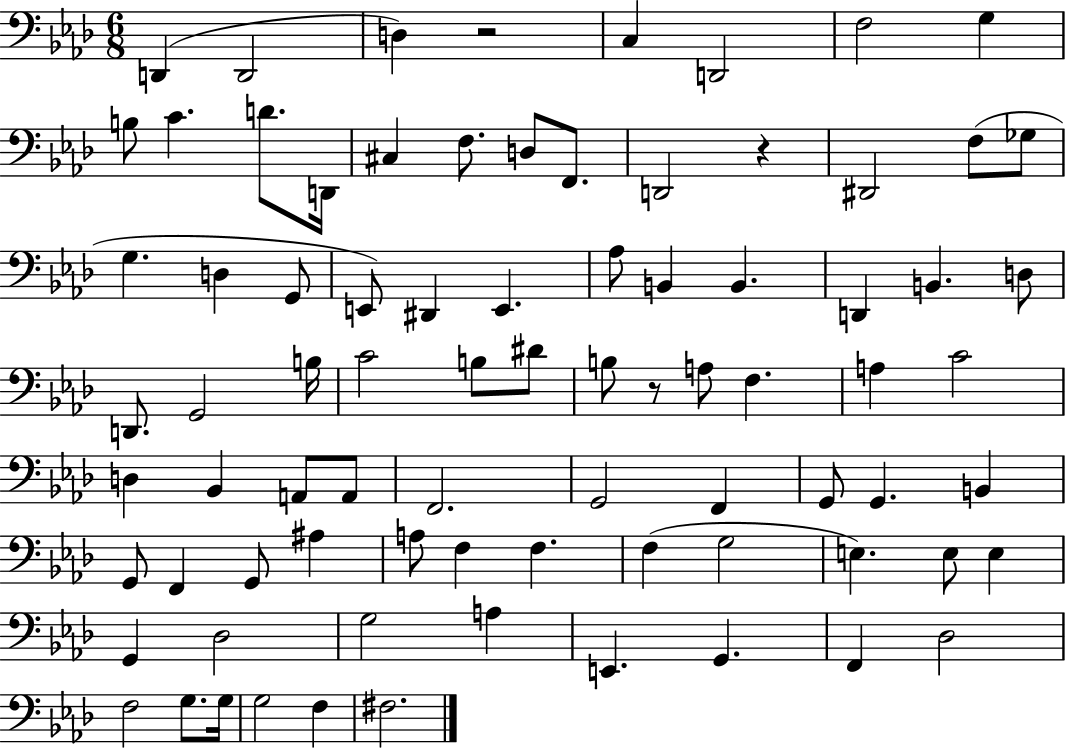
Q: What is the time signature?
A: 6/8